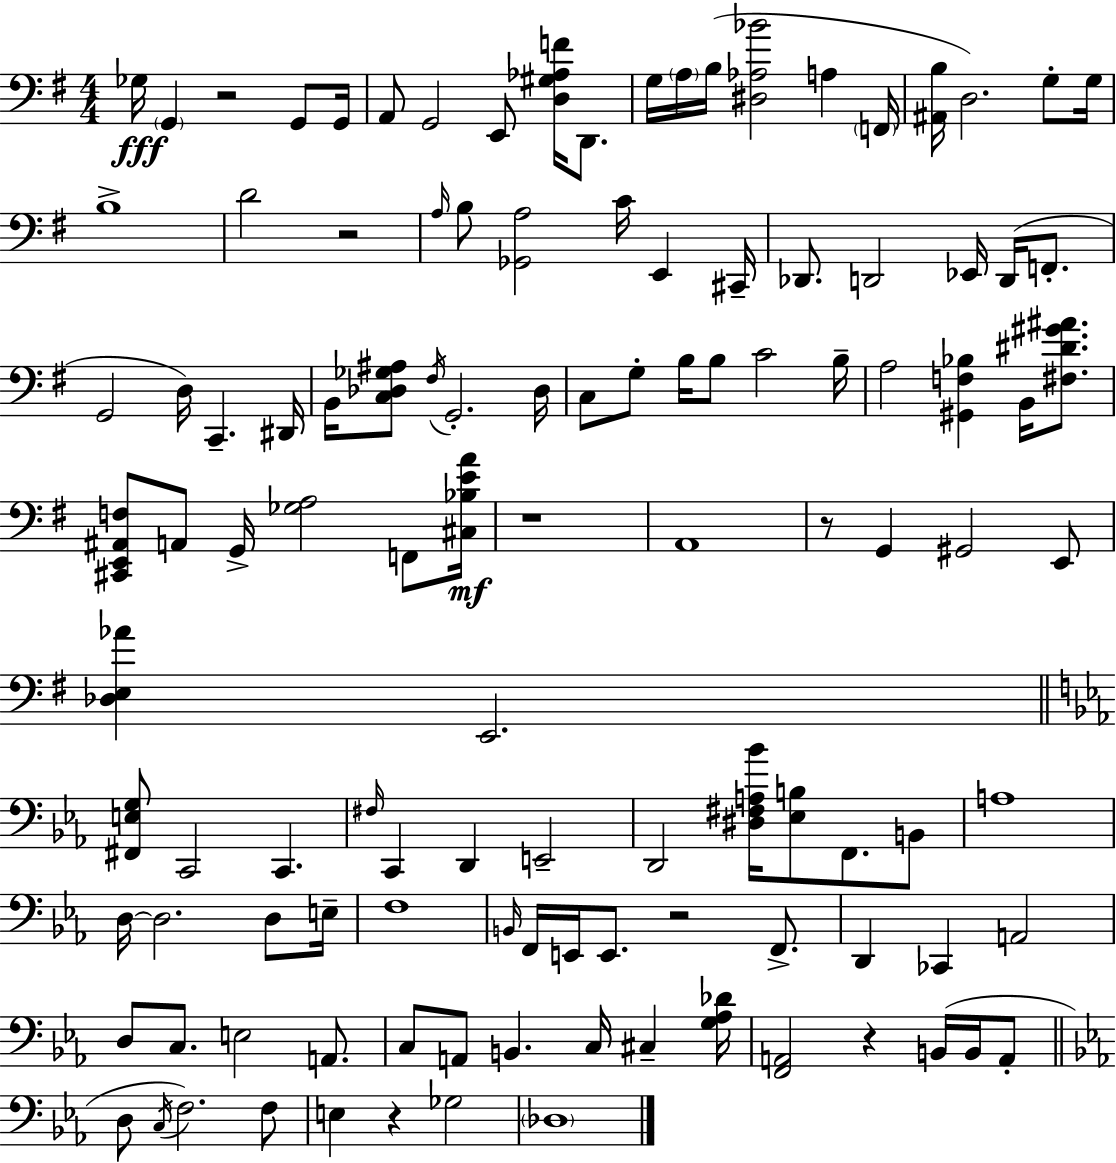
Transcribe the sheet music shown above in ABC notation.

X:1
T:
M:4/4
L:1/8
K:G clef=bass
!fff!_G,/2 =G,,2 z4 =G,, =G,,/2 | A,, G,,4 E,, [D,^G,_A,=F]/2 D,,3/2 | G,/2 A,/2 (B,/2 [^D,_A,_B]4 =A,2 =F,,/2 | [^A,,B,]/2 D,6) .G, G,/2 |
!accent!B,8 | D4 z4 | {A,/2} B, [_G,,A,]4 C/2 E,,2 !tenuto!^C,,/2 | _D,,3/2 =D,,4 _E,,/2 (=D,,/2 .=F,,3/2 |
G,,4 D,/2) !tenuto!C,,3 ^D,,/2 | B,,/2 [C,_D,_G,^A,] {/F,/2} .=G,,6 _D,/2 | C, .G, B,/2 B, C4 !tenuto!B,/2 | A,4 [^G,,=F,_B,]2 =B,,/2 [^F,^D^G^A]3/2 |
[^C,,E,,^A,,=F,] =A,, !accent!G,,/2 [_G,=A,]4 =F,, !mf![^C,_B,E=A]/2 | z8 | A,,8 | z G,,2 ^G,,4 E,, |
[_D,E,_A]2 E,,6 ||
K:Eb clef=bass
[^F,,=E,G,] C,,4 C,,3 | {^F,/2} C,,2 D,,2 !tenuto!=E,,4 | D,,4 [^D,^F,=A,B]/2 [E,=B,] =F,,3/2 =B,, | =A,8 |
D,/2- D,6 D, !tenuto!=E,/2 | F,8 | {=B,,/2} F,,/2 =E,,/2 =E,,3/2 z4 !accent!F,,3/2 | D,,2 _C,,2 =A,,4 |
D, C,3/2 =E,4 =A,,3/2 | C, =A,, =B,,3 C,/2 !tenuto!^C,2 [G,_A,_D]/2 | [F,,=A,,]4 z2 (=B,,/2 =B,,/2 .=A,, ||
K:Eb clef=bass
D, {/C,/2} F,6) F, | =E,2 z2 _G,4 | _D,8 |]